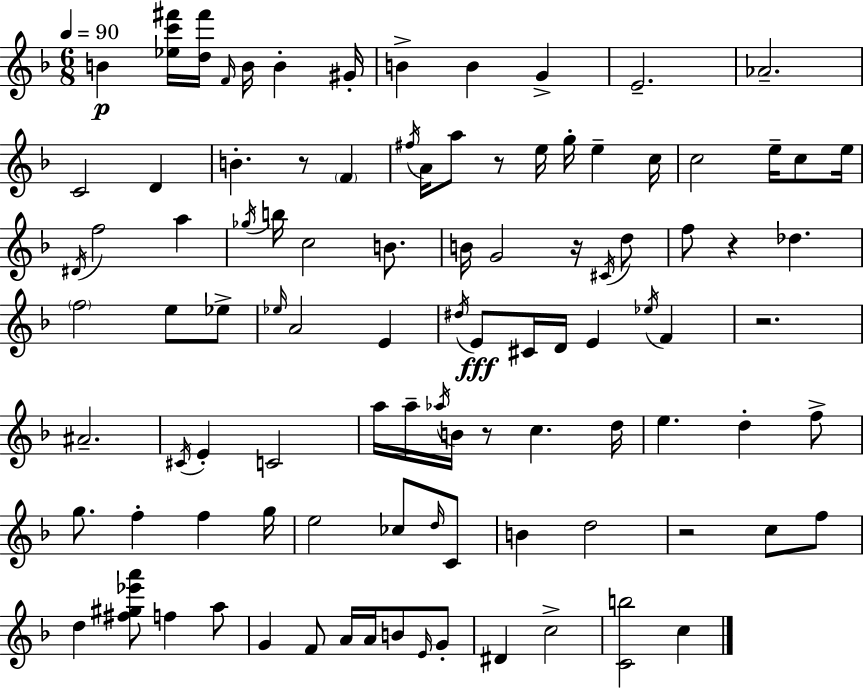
B4/q [Eb5,C6,F#6]/s [D5,F#6]/s {F4/s} B4/s B4/q G#4/s B4/q B4/q G4/q E4/h. Ab4/h. C4/h D4/q B4/q. R/e F4/q {F#5/s} A4/s A5/e R/e E5/s G5/s E5/q C5/s C5/h E5/s C5/e E5/s {D#4/s} F5/h A5/q {Gb5/s} B5/s C5/h B4/e. B4/s G4/h R/s {C#4/s} D5/e F5/e R/q Db5/q. F5/h E5/e Eb5/e {Eb5/s} A4/h E4/q {D#5/s} E4/e C#4/s D4/s E4/q {Eb5/s} F4/q R/h. A#4/h. {C#4/s} E4/q C4/h A5/s A5/s {Ab5/s} B4/s R/e C5/q. D5/s E5/q. D5/q F5/e G5/e. F5/q F5/q G5/s E5/h Cb5/e {D5/s} C4/e B4/q D5/h R/h C5/e F5/e D5/q [F#5,G#5,Eb6,A6]/e F5/q A5/e G4/q F4/e A4/s A4/s B4/e {E4/s} G4/e D#4/q C5/h [C4,B5]/h C5/q